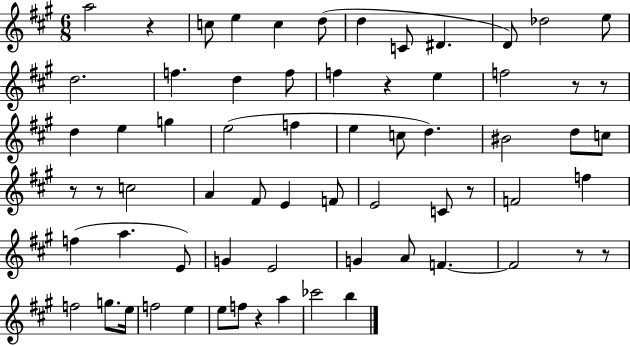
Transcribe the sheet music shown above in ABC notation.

X:1
T:
M:6/8
L:1/8
K:A
a4 z2 | =c e2 =c2 (d | d2 =C ^D3 | D) _d4 e |
d6 | =f3 d2 =f | =f2 z2 e2 | =f4 z z |
d2 e2 =g2 | (e4 =f2 | e2 =c d3) | ^B4 d =c |
z z =c4 | A2 F E2 =F | E4 =C z | =F4 =f2 |
(=f2 a3 E) | =G2 E4 | =G2 A =F3- | =F4 z z |
=f4 =g3/2 e/2 | =f4 e2 | e =f z2 a2 | _c'4 b2 |]